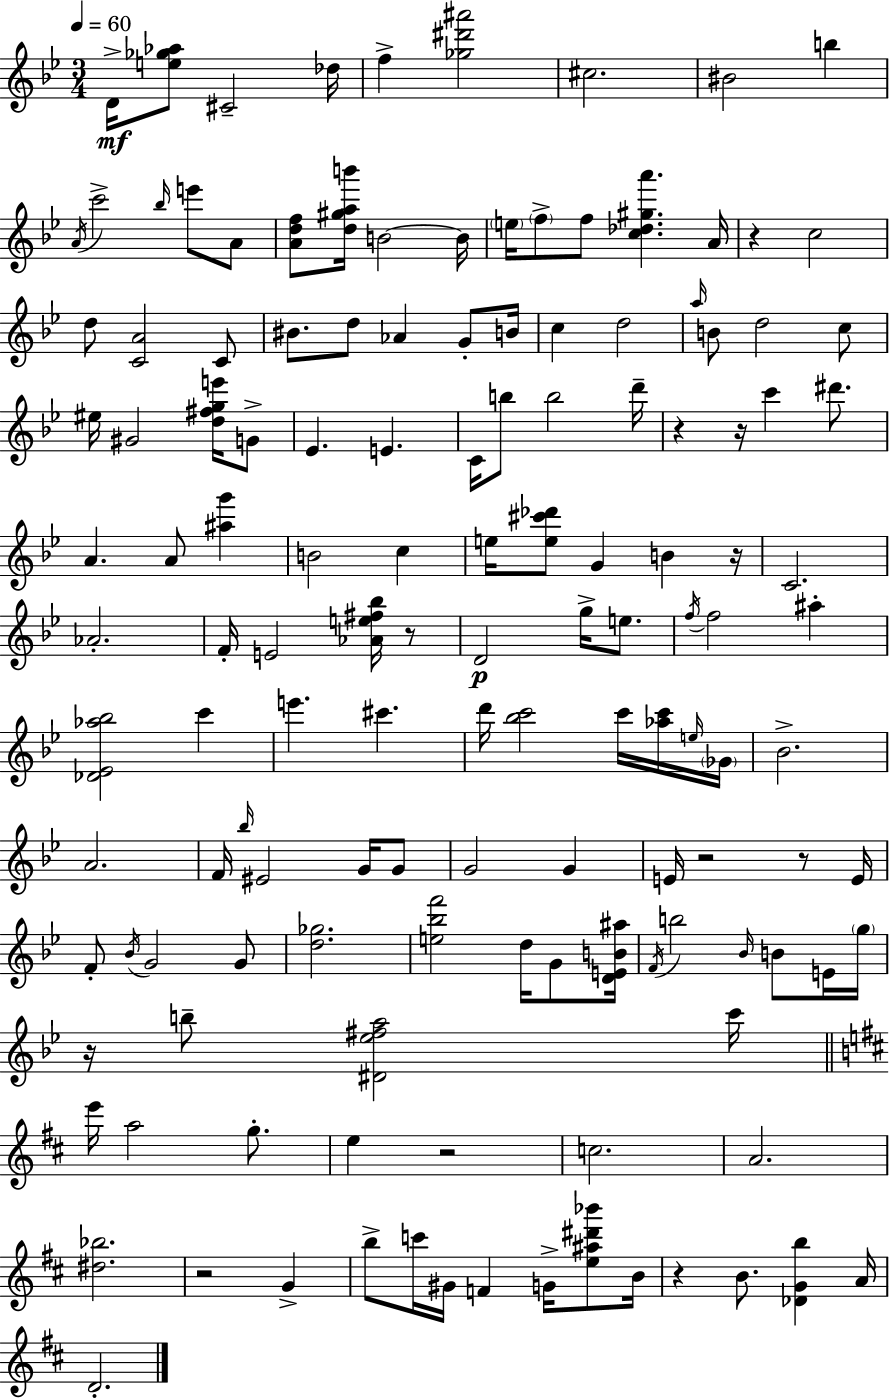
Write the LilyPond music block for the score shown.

{
  \clef treble
  \numericTimeSignature
  \time 3/4
  \key bes \major
  \tempo 4 = 60
  d'16->\mf <e'' ges'' aes''>8 cis'2-- des''16 | f''4-> <ges'' dis''' ais'''>2 | cis''2. | bis'2 b''4 | \break \acciaccatura { a'16 } c'''2-> \grace { bes''16 } e'''8 a'8 | <a' d'' f''>8 <d'' gis'' a'' b'''>16 b'2~ b'16 | \parenthesize e''16 \parenthesize f''8-> f''8 <c'' des'' gis'' a'''>4. a'16 | r4 c''2 | \break d''8 <c' a'>2 c'8 | bis'8. d''8 aes'4 g'8-. b'16 | c''4 d''2 | \grace { a''16 } b'8 d''2 c''8 | \break eis''16 gis'2 <d'' fis'' g'' e'''>16 g'8-> | ees'4. e'4. | c'16 b''8 b''2 d'''16-- | r4 r16 c'''4 dis'''8. | \break a'4. a'8 <ais'' g'''>4 | b'2 c''4 | e''16 <e'' cis''' des'''>8 g'4 b'4 r16 | c'2. | \break aes'2.-. | f'16-. e'2 <aes' e'' fis'' bes''>16 r8 | d'2\p g''16-> e''8. | \acciaccatura { f''16 } f''2 ais''4-. | \break <des' ees' aes'' bes''>2 c'''4 | e'''4. cis'''4. | d'''16 <bes'' c'''>2 c'''16 <aes'' c'''>16 \grace { e''16 } \parenthesize ges'16 | bes'2.-> | \break a'2. | f'16 \grace { bes''16 } eis'2 g'16 g'8 | g'2 g'4 | e'16 r2 r8 e'16 | \break f'8-. \acciaccatura { bes'16 } g'2 g'8 | <d'' ges''>2. | <e'' bes'' f'''>2 d''16 g'8 <d' e' b' ais''>16 | \acciaccatura { f'16 } b''2 \grace { bes'16 } b'8 e'16 \parenthesize g''16 | \break r16 b''8-- <dis' ees'' fis'' a''>2 c'''16 | \bar "||" \break \key b \minor e'''16 a''2 g''8.-. | e''4 r2 | c''2. | a'2. | \break <dis'' bes''>2. | r2 g'4-> | b''8-> c'''16 gis'16 f'4 g'16-> <e'' ais'' dis''' bes'''>8 b'16 | r4 b'8. <des' g' b''>4 a'16 | \break d'2.-. | \bar "|."
}